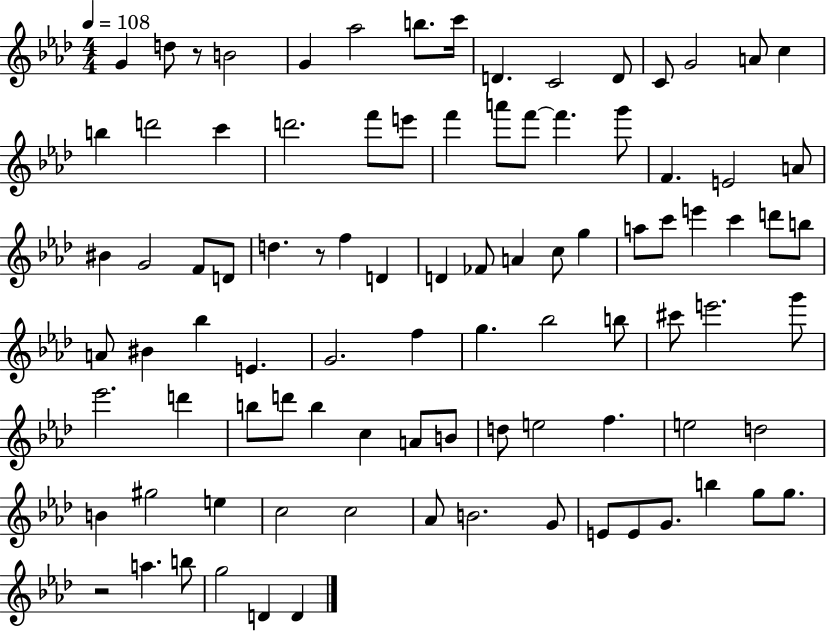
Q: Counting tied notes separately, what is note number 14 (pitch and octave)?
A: C5